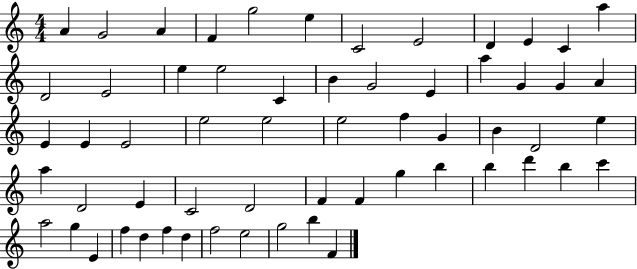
A4/q G4/h A4/q F4/q G5/h E5/q C4/h E4/h D4/q E4/q C4/q A5/q D4/h E4/h E5/q E5/h C4/q B4/q G4/h E4/q A5/q G4/q G4/q A4/q E4/q E4/q E4/h E5/h E5/h E5/h F5/q G4/q B4/q D4/h E5/q A5/q D4/h E4/q C4/h D4/h F4/q F4/q G5/q B5/q B5/q D6/q B5/q C6/q A5/h G5/q E4/q F5/q D5/q F5/q D5/q F5/h E5/h G5/h B5/q F4/q